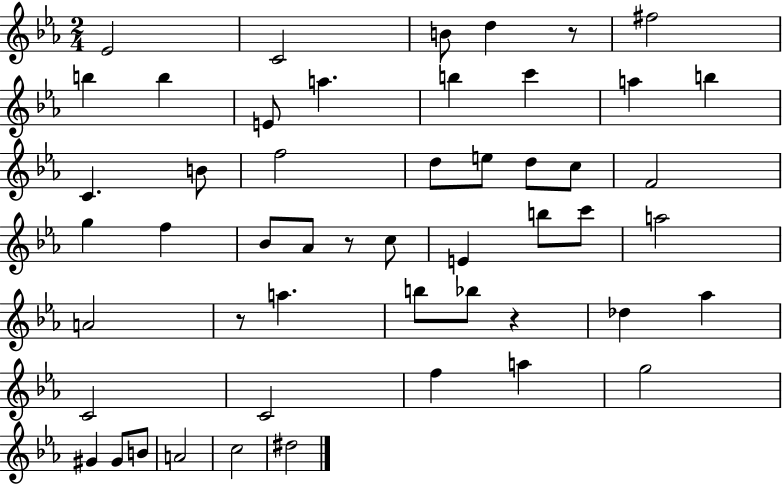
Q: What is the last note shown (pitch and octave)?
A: D#5